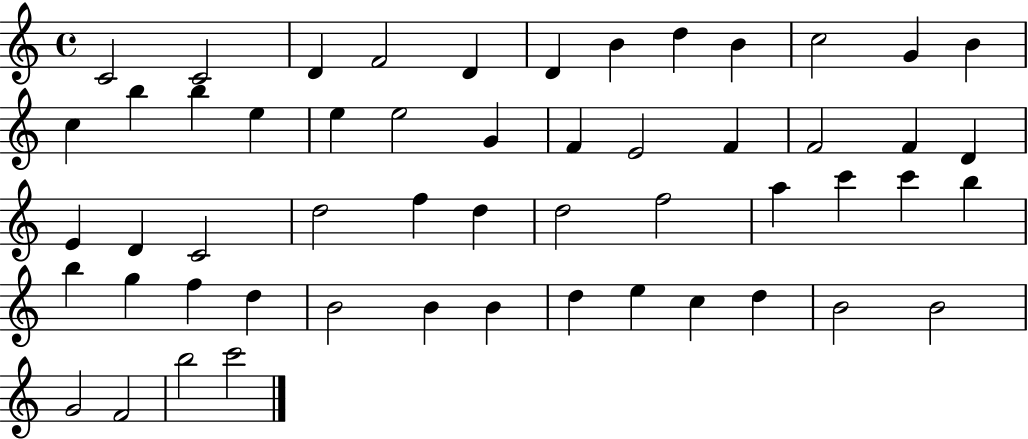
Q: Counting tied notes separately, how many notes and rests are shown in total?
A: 54